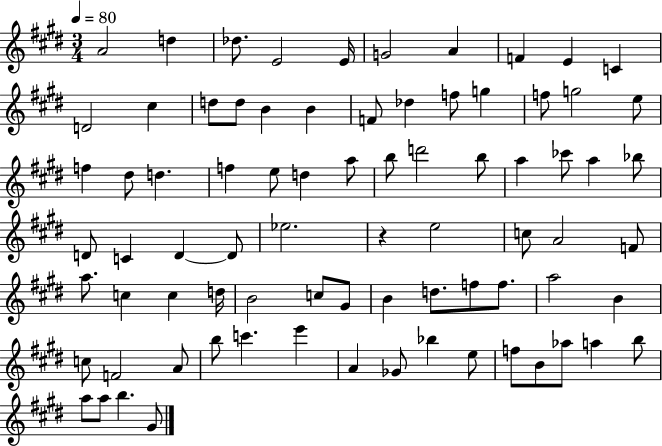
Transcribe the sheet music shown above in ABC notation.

X:1
T:
M:3/4
L:1/8
Q:1/4=80
K:E
A4 =d2 | _d3/2 E4 E/2 | =G4 A2 | =F2 E2 =C2 |
=D4 c2 | =d =d B2 B2 | =F _d2 =f =g2 | =f =g4 e |
=f2 d =d3 | =f2 e =d2 a | b =d'4 b | a2 _c' a2 _b |
=D =C2 =D2- =D | _e6 | z2 e4 | =c A4 =F |
a3/2 =c2 =c2 =d/2 | B4 =c G | B2 =d3/2 =f =f3/2 | a4 B2 |
=c =F4 A | b =c'3 e'2 | A2 _G _b2 e | =f B _a =a2 b |
a a b3 G |]